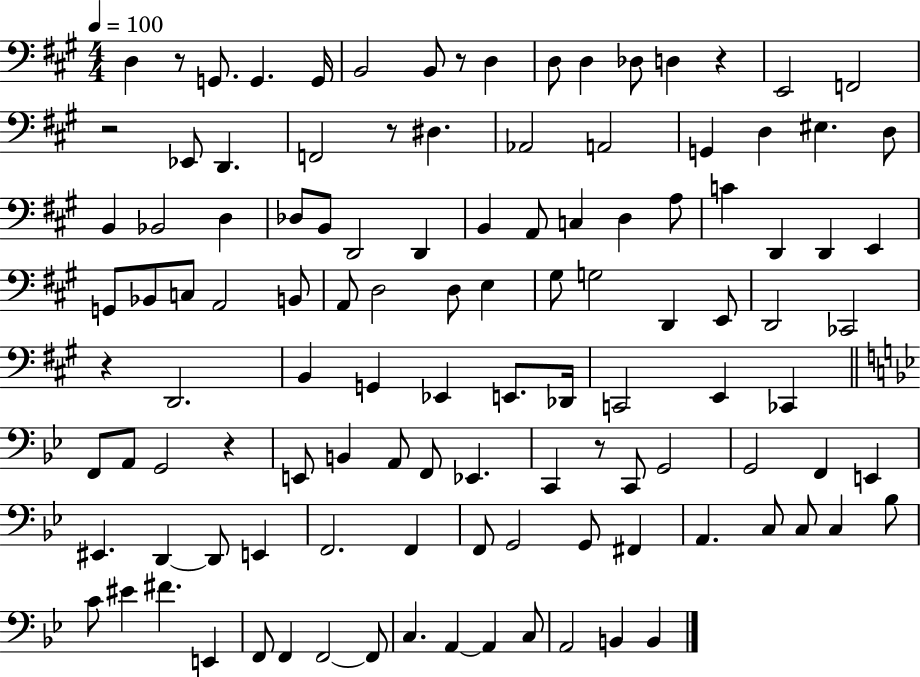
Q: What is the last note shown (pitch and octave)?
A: B2